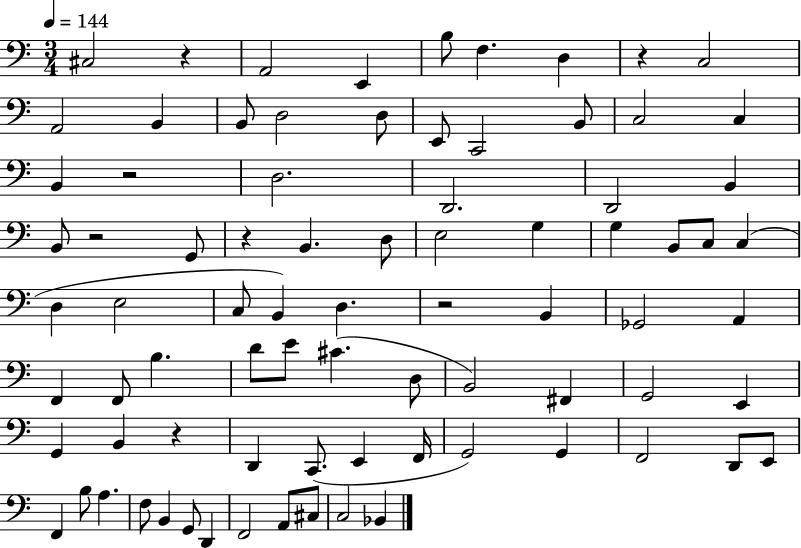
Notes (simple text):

C#3/h R/q A2/h E2/q B3/e F3/q. D3/q R/q C3/h A2/h B2/q B2/e D3/h D3/e E2/e C2/h B2/e C3/h C3/q B2/q R/h D3/h. D2/h. D2/h B2/q B2/e R/h G2/e R/q B2/q. D3/e E3/h G3/q G3/q B2/e C3/e C3/q D3/q E3/h C3/e B2/q D3/q. R/h B2/q Gb2/h A2/q F2/q F2/e B3/q. D4/e E4/e C#4/q. D3/e B2/h F#2/q G2/h E2/q G2/q B2/q R/q D2/q C2/e. E2/q F2/s G2/h G2/q F2/h D2/e E2/e F2/q B3/e A3/q. F3/e B2/q G2/e D2/q F2/h A2/e C#3/e C3/h Bb2/q